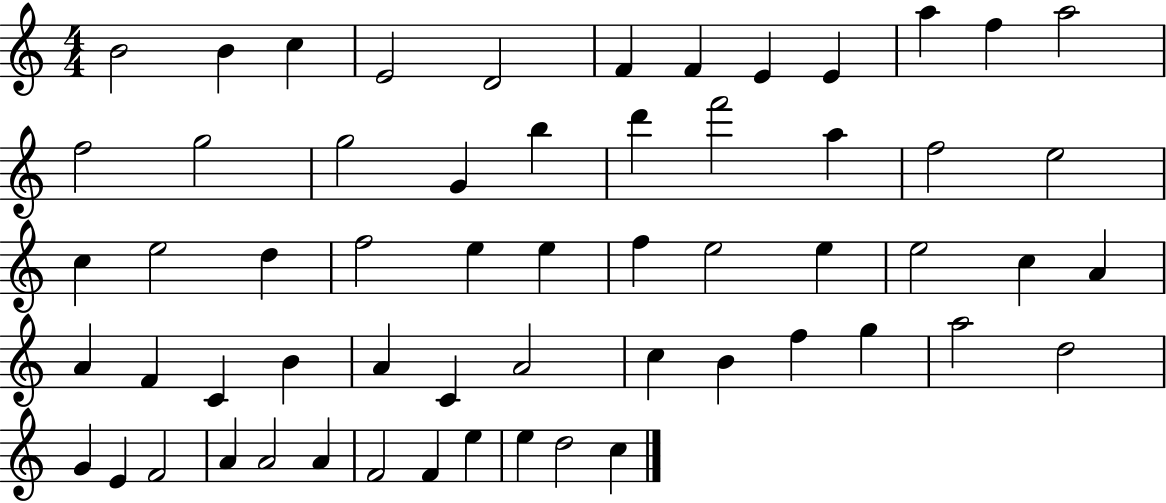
X:1
T:
M:4/4
L:1/8
K:C
B4 B2 c2 | E4 D4 | F2 F2 E2 E2 | a2 f2 a4 |
f4 g4 | g4 G2 b2 | d'2 f'4 a2 | f4 e4 |
c2 e4 d2 | f4 e2 e2 | f2 e4 e2 | e4 c2 A2 |
A2 F2 C2 B2 | A2 C2 A4 | c2 B2 f2 g2 | a4 d4 |
G2 E2 F4 | A2 A4 A2 | F4 F2 e2 | e2 d4 c2 |]